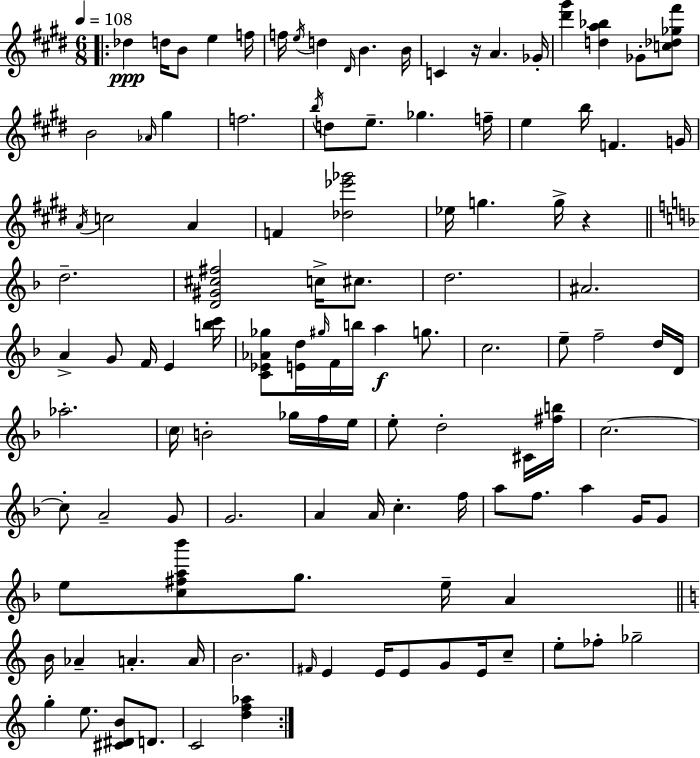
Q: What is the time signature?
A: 6/8